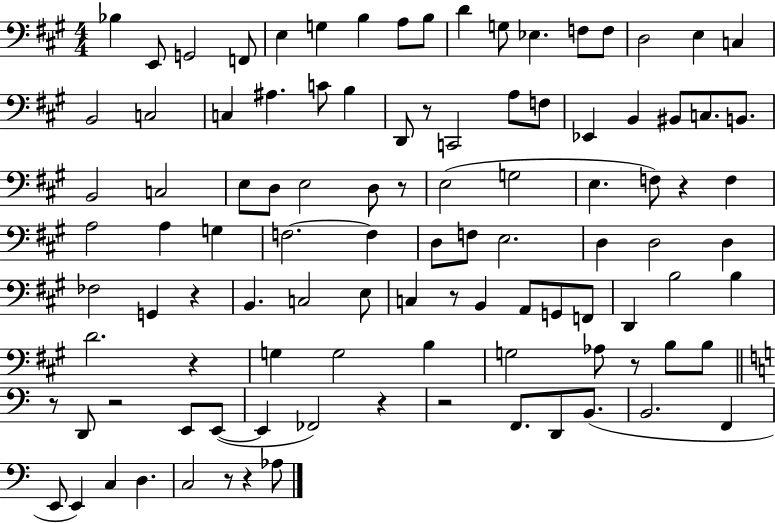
{
  \clef bass
  \numericTimeSignature
  \time 4/4
  \key a \major
  bes4 e,8 g,2 f,8 | e4 g4 b4 a8 b8 | d'4 g8 ees4. f8 f8 | d2 e4 c4 | \break b,2 c2 | c4 ais4. c'8 b4 | d,8 r8 c,2 a8 f8 | ees,4 b,4 bis,8 c8. b,8. | \break b,2 c2 | e8 d8 e2 d8 r8 | e2( g2 | e4. f8) r4 f4 | \break a2 a4 g4 | f2.~ f4 | d8 f8 e2. | d4 d2 d4 | \break fes2 g,4 r4 | b,4. c2 e8 | c4 r8 b,4 a,8 g,8 f,8 | d,4 b2 b4 | \break d'2. r4 | g4 g2 b4 | g2 aes8 r8 b8 b8 | \bar "||" \break \key c \major r8 d,8 r2 e,8 e,8~( | e,4 fes,2) r4 | r2 f,8. d,8 b,8.( | b,2. f,4 | \break e,8 e,4) c4 d4. | c2 r8 r4 aes8 | \bar "|."
}